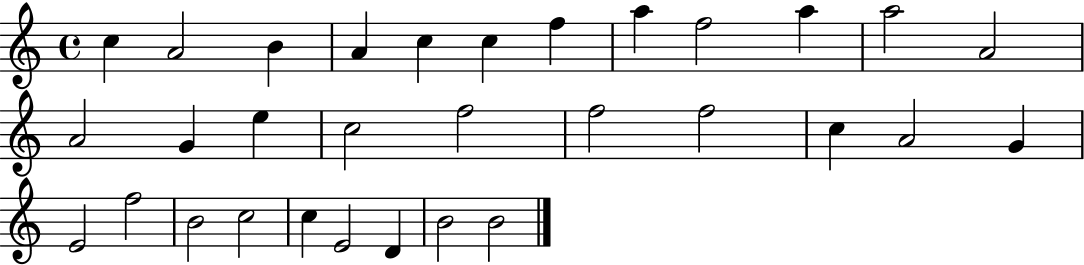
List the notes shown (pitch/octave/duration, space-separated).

C5/q A4/h B4/q A4/q C5/q C5/q F5/q A5/q F5/h A5/q A5/h A4/h A4/h G4/q E5/q C5/h F5/h F5/h F5/h C5/q A4/h G4/q E4/h F5/h B4/h C5/h C5/q E4/h D4/q B4/h B4/h